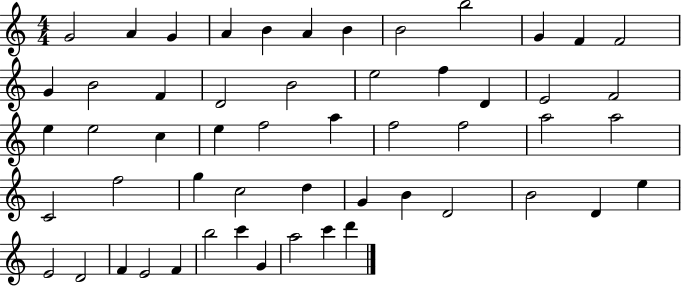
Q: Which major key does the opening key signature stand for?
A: C major